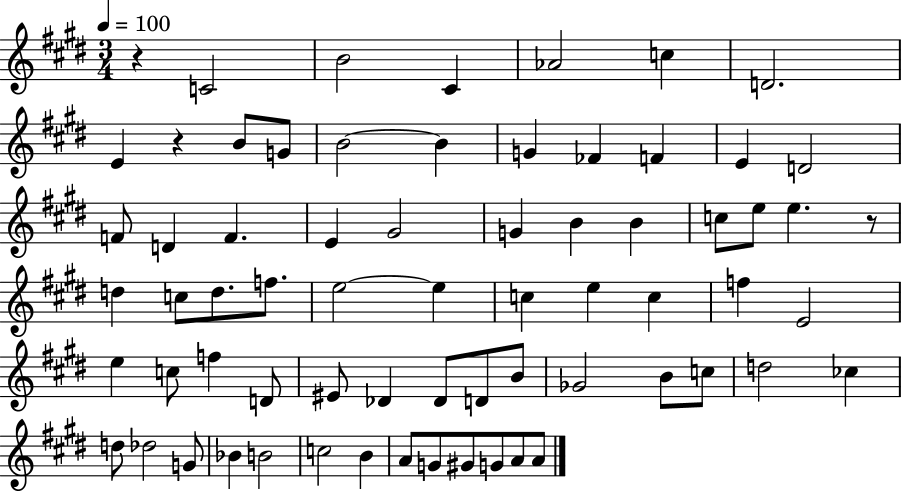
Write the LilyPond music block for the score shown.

{
  \clef treble
  \numericTimeSignature
  \time 3/4
  \key e \major
  \tempo 4 = 100
  r4 c'2 | b'2 cis'4 | aes'2 c''4 | d'2. | \break e'4 r4 b'8 g'8 | b'2~ b'4 | g'4 fes'4 f'4 | e'4 d'2 | \break f'8 d'4 f'4. | e'4 gis'2 | g'4 b'4 b'4 | c''8 e''8 e''4. r8 | \break d''4 c''8 d''8. f''8. | e''2~ e''4 | c''4 e''4 c''4 | f''4 e'2 | \break e''4 c''8 f''4 d'8 | eis'8 des'4 des'8 d'8 b'8 | ges'2 b'8 c''8 | d''2 ces''4 | \break d''8 des''2 g'8 | bes'4 b'2 | c''2 b'4 | a'8 g'8 gis'8 g'8 a'8 a'8 | \break \bar "|."
}